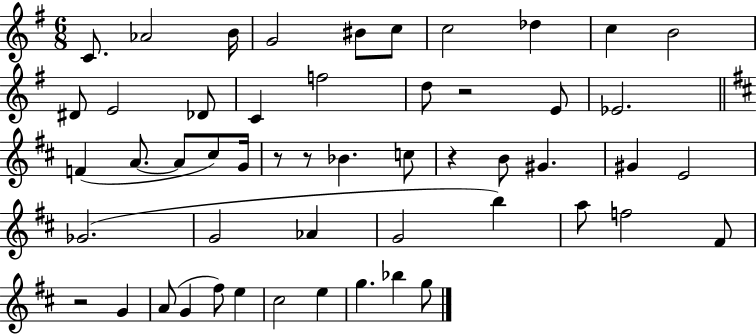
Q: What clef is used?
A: treble